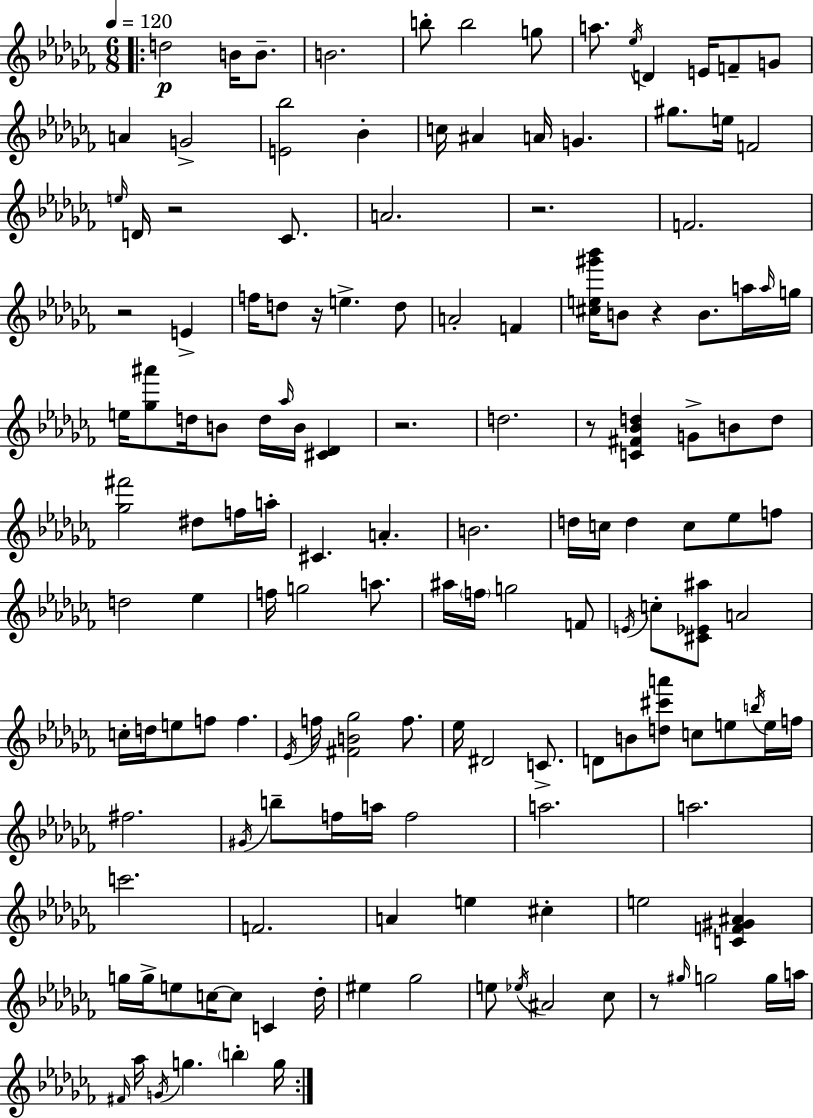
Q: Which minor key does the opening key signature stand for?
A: Ab minor